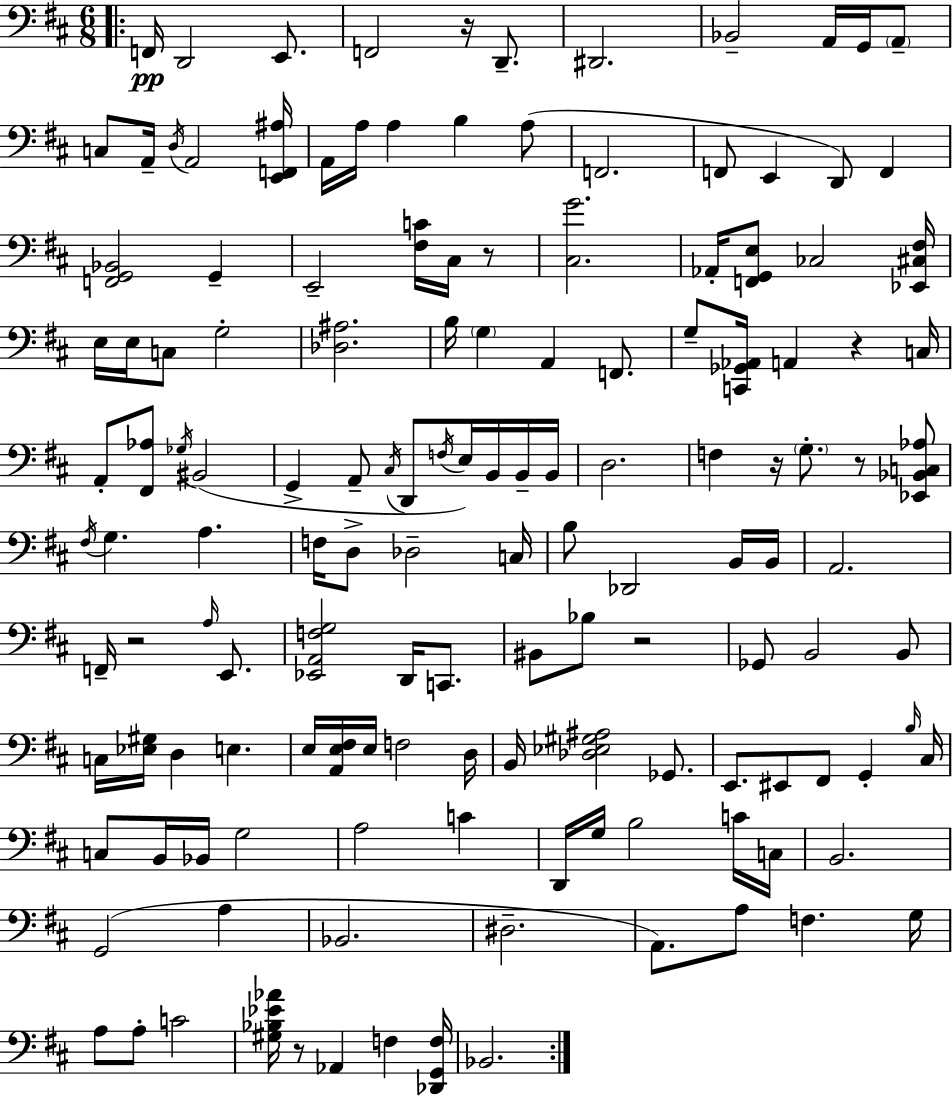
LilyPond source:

{
  \clef bass
  \numericTimeSignature
  \time 6/8
  \key d \major
  \repeat volta 2 { \bar ".|:" f,16\pp d,2 e,8. | f,2 r16 d,8.-- | dis,2. | bes,2-- a,16 g,16 \parenthesize a,8-- | \break c8 a,16-- \acciaccatura { d16 } a,2 <e, f, ais>16 | a,16 a16 a4 b4 a8( | f,2. | f,8 e,4 d,8) f,4 | \break <f, g, bes,>2 g,4-- | e,2-- <fis c'>16 cis16 r8 | <cis g'>2. | aes,16-. <f, g, e>8 ces2 <ees, cis fis>16 | \break e16 e16 c8 g2-. | <des ais>2. | b16 \parenthesize g4 a,4 f,8. | g8-- <c, ges, aes,>16 a,4 r4 c16 | \break a,8-. <fis, aes>8 \acciaccatura { ges16 } bis,2( | g,4-> a,8-- \acciaccatura { cis16 } d,8 \acciaccatura { f16 }) e16 b,16 b,16-- b,16 | d2. | f4 r16 \parenthesize g8.-. r8 <ees, bes, c aes>8 | \break \acciaccatura { fis16 } g4. a4. | f16 d8-> des2-- c16 | b8 des,2 b,16 b,16 | a,2. | \break f,16-- r2 \grace { a16 } e,8. | <ees, a, f g>2 d,16 c,8. | bis,8 bes8 r2 | ges,8 b,2 b,8 | \break c16 <ees gis>16 d4 e4. | e16 <a, e fis>16 e16 f2 d16 | b,16 <des ees gis ais>2 ges,8. | e,8. eis,8 fis,8 g,4-. \grace { b16 } cis16 | \break c8 b,16 bes,16 g2 | a2 c'4 | d,16 g16 b2 c'16 c16 | b,2. | \break g,2( a4 | bes,2. | dis2.-- | a,8.) a8 f4. g16 | \break a8 a8-. c'2 | <gis bes ees' aes'>16 r8 aes,4 f4 <des, g, f>16 | bes,2. | }
}